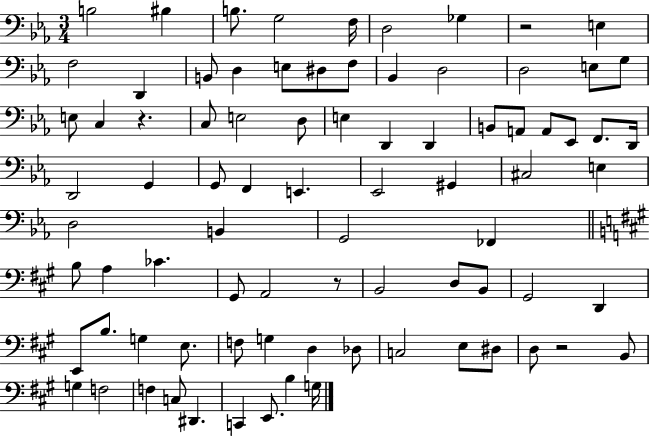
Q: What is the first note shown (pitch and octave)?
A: B3